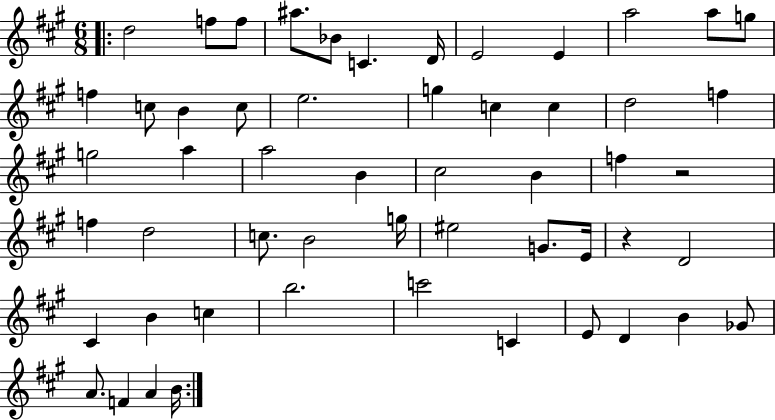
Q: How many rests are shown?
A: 2